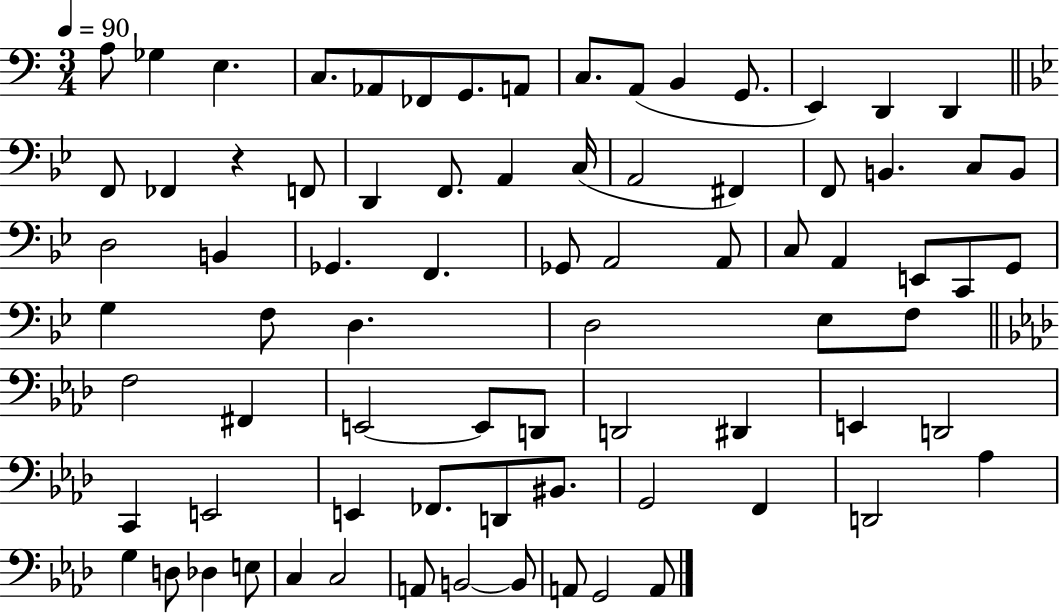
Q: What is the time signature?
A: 3/4